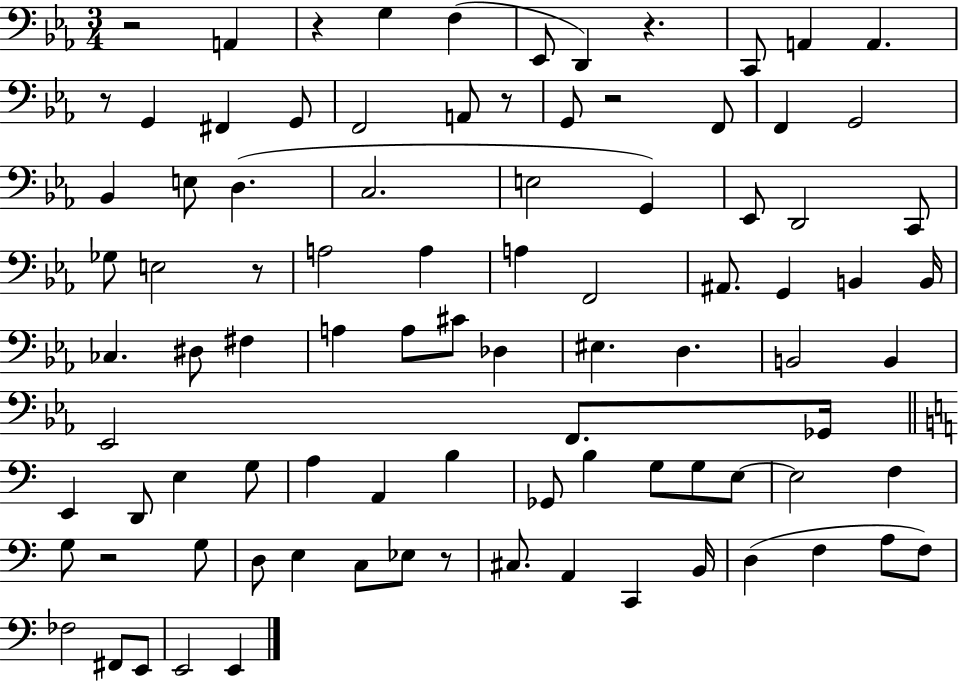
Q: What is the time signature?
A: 3/4